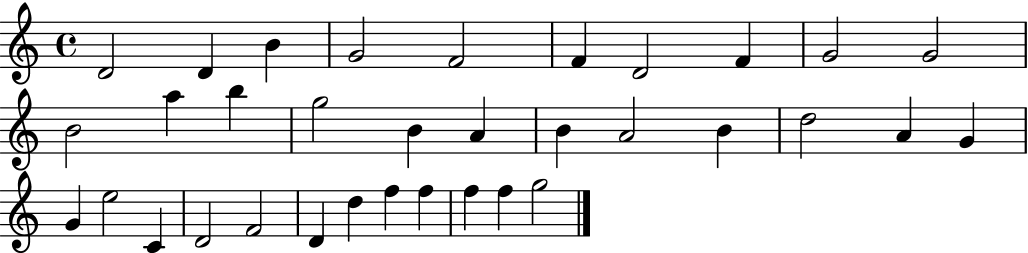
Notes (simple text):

D4/h D4/q B4/q G4/h F4/h F4/q D4/h F4/q G4/h G4/h B4/h A5/q B5/q G5/h B4/q A4/q B4/q A4/h B4/q D5/h A4/q G4/q G4/q E5/h C4/q D4/h F4/h D4/q D5/q F5/q F5/q F5/q F5/q G5/h